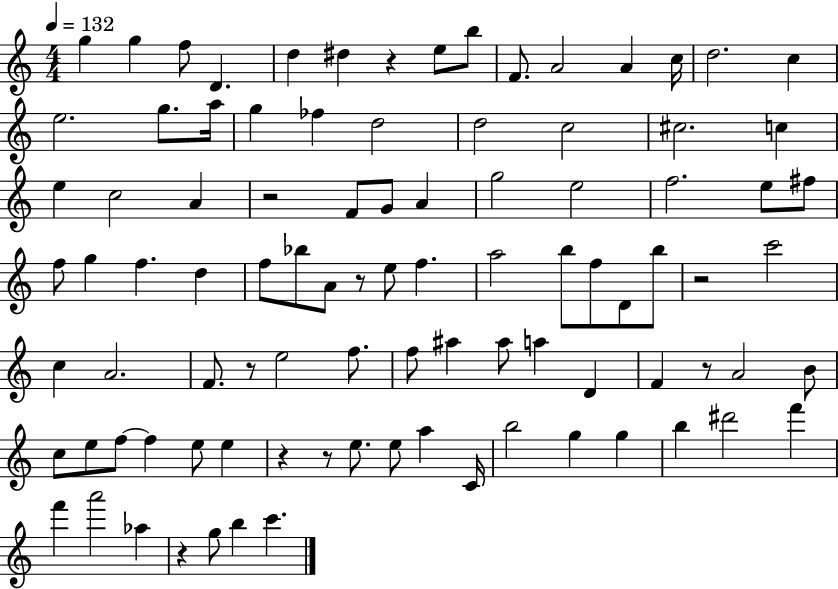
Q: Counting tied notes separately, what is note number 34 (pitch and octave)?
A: E5